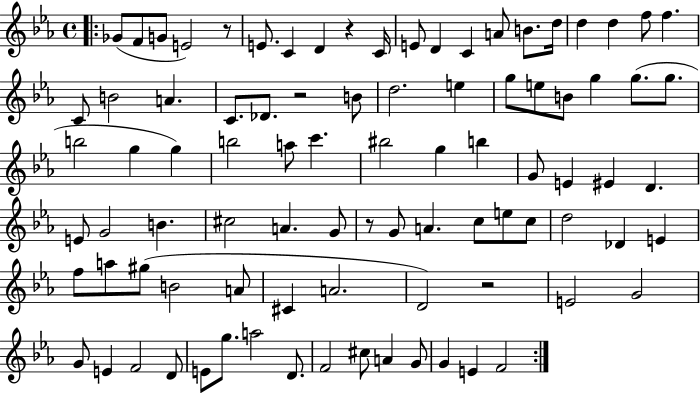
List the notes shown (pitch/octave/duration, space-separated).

Gb4/e F4/e G4/e E4/h R/e E4/e. C4/q D4/q R/q C4/s E4/e D4/q C4/q A4/e B4/e. D5/s D5/q D5/q F5/e F5/q. C4/e B4/h A4/q. C4/e. Db4/e. R/h B4/e D5/h. E5/q G5/e E5/e B4/e G5/q G5/e. G5/e. B5/h G5/q G5/q B5/h A5/e C6/q. B#5/h G5/q B5/q G4/e E4/q E#4/q D4/q. E4/e G4/h B4/q. C#5/h A4/q. G4/e R/e G4/e A4/q. C5/e E5/e C5/e D5/h Db4/q E4/q F5/e A5/e G#5/e B4/h A4/e C#4/q A4/h. D4/h R/h E4/h G4/h G4/e E4/q F4/h D4/e E4/e G5/e. A5/h D4/e. F4/h C#5/e A4/q G4/e G4/q E4/q F4/h